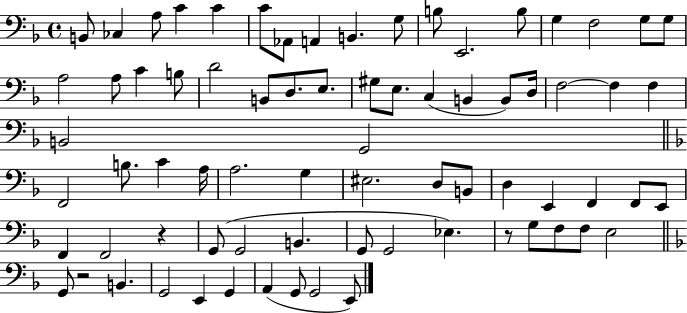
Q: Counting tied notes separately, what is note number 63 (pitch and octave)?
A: G2